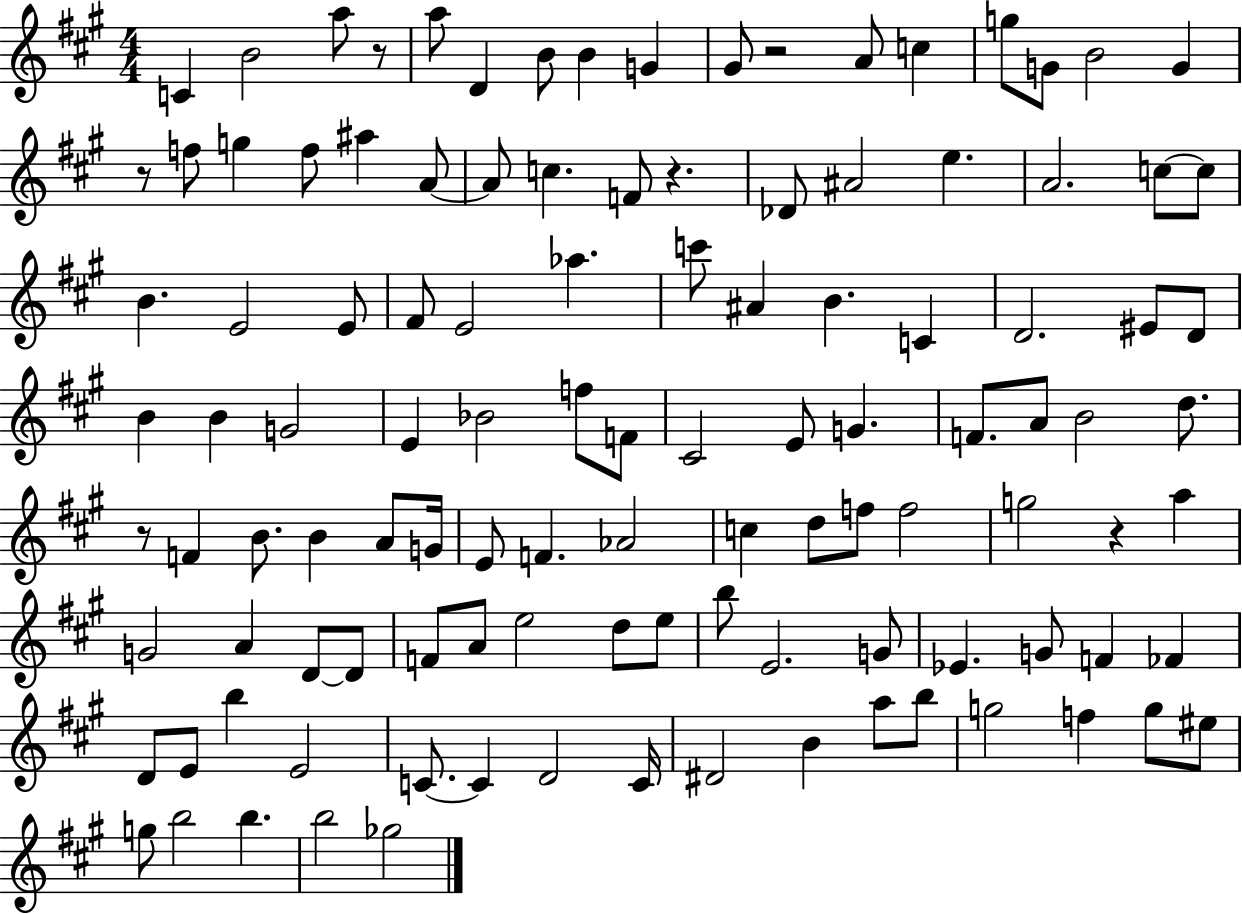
{
  \clef treble
  \numericTimeSignature
  \time 4/4
  \key a \major
  c'4 b'2 a''8 r8 | a''8 d'4 b'8 b'4 g'4 | gis'8 r2 a'8 c''4 | g''8 g'8 b'2 g'4 | \break r8 f''8 g''4 f''8 ais''4 a'8~ | a'8 c''4. f'8 r4. | des'8 ais'2 e''4. | a'2. c''8~ c''8 | \break b'4. e'2 e'8 | fis'8 e'2 aes''4. | c'''8 ais'4 b'4. c'4 | d'2. eis'8 d'8 | \break b'4 b'4 g'2 | e'4 bes'2 f''8 f'8 | cis'2 e'8 g'4. | f'8. a'8 b'2 d''8. | \break r8 f'4 b'8. b'4 a'8 g'16 | e'8 f'4. aes'2 | c''4 d''8 f''8 f''2 | g''2 r4 a''4 | \break g'2 a'4 d'8~ d'8 | f'8 a'8 e''2 d''8 e''8 | b''8 e'2. g'8 | ees'4. g'8 f'4 fes'4 | \break d'8 e'8 b''4 e'2 | c'8.~ c'4 d'2 c'16 | dis'2 b'4 a''8 b''8 | g''2 f''4 g''8 eis''8 | \break g''8 b''2 b''4. | b''2 ges''2 | \bar "|."
}